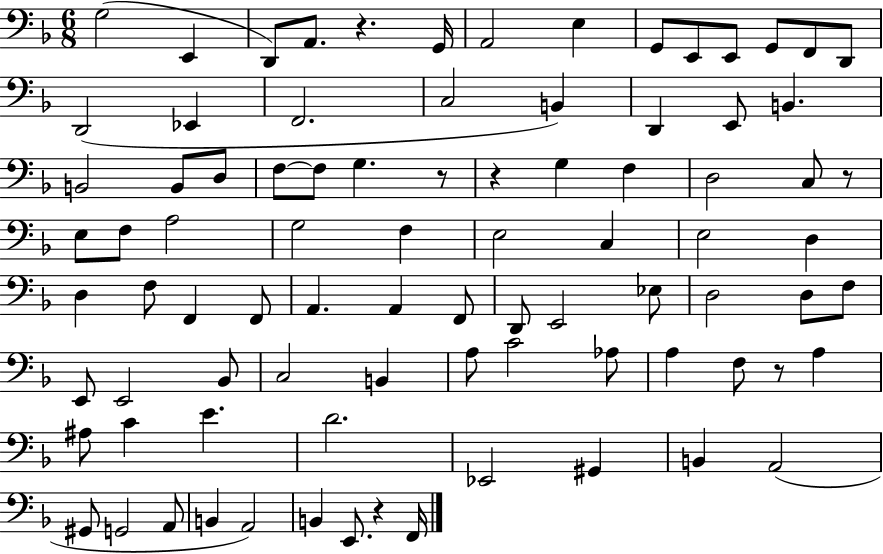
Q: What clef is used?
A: bass